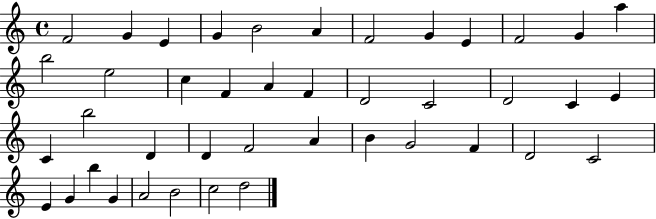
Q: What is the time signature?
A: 4/4